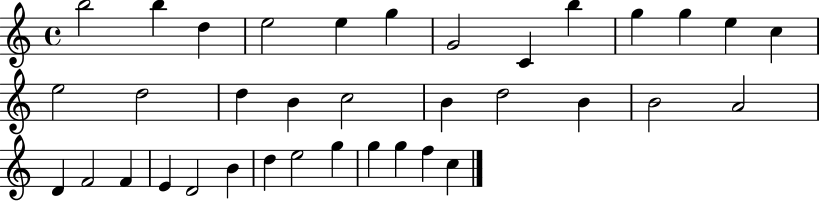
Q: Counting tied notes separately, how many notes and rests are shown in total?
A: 36